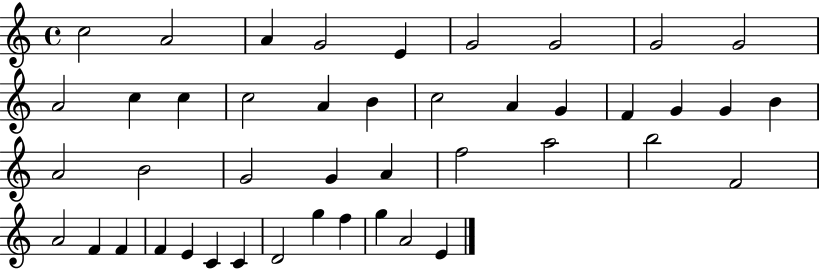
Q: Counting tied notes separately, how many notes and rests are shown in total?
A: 44